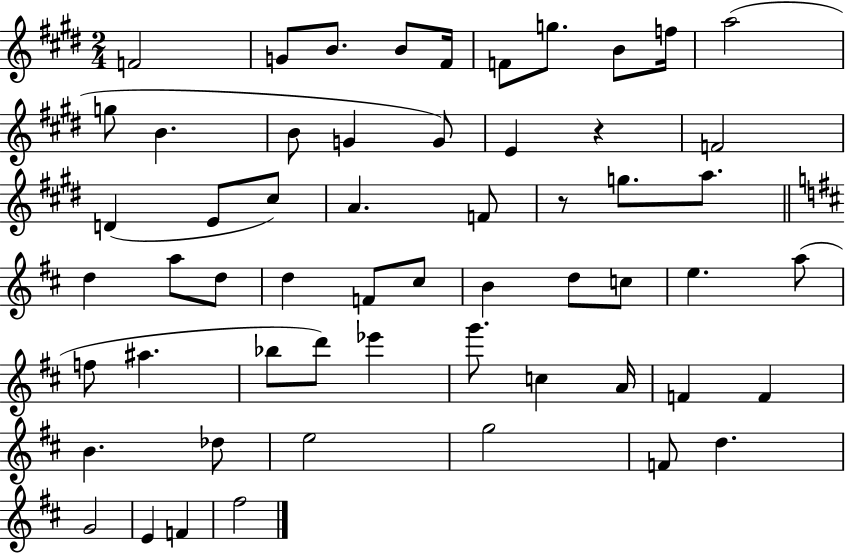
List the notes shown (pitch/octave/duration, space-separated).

F4/h G4/e B4/e. B4/e F#4/s F4/e G5/e. B4/e F5/s A5/h G5/e B4/q. B4/e G4/q G4/e E4/q R/q F4/h D4/q E4/e C#5/e A4/q. F4/e R/e G5/e. A5/e. D5/q A5/e D5/e D5/q F4/e C#5/e B4/q D5/e C5/e E5/q. A5/e F5/e A#5/q. Bb5/e D6/e Eb6/q G6/e. C5/q A4/s F4/q F4/q B4/q. Db5/e E5/h G5/h F4/e D5/q. G4/h E4/q F4/q F#5/h